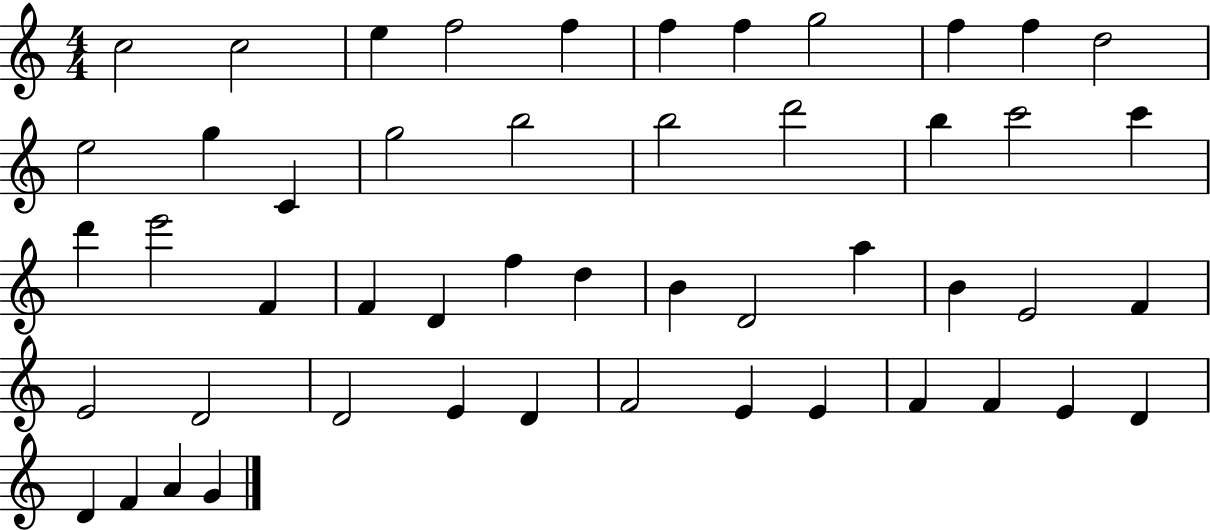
X:1
T:
M:4/4
L:1/8
K:C
c4 c4 | e2 f4 f2 | f2 f2 g4 | f2 f2 d4 |
e4 g2 C2 | g4 b4 | b4 d'4 | b2 c'4 c'2 |
d'2 e'4 F2 | F2 D2 f2 d2 | B2 D4 a2 | B2 E4 F2 |
E4 D4 | D4 E2 D2 | F4 E2 E2 | F2 F2 E2 D2 |
D2 F2 A2 G2 |]